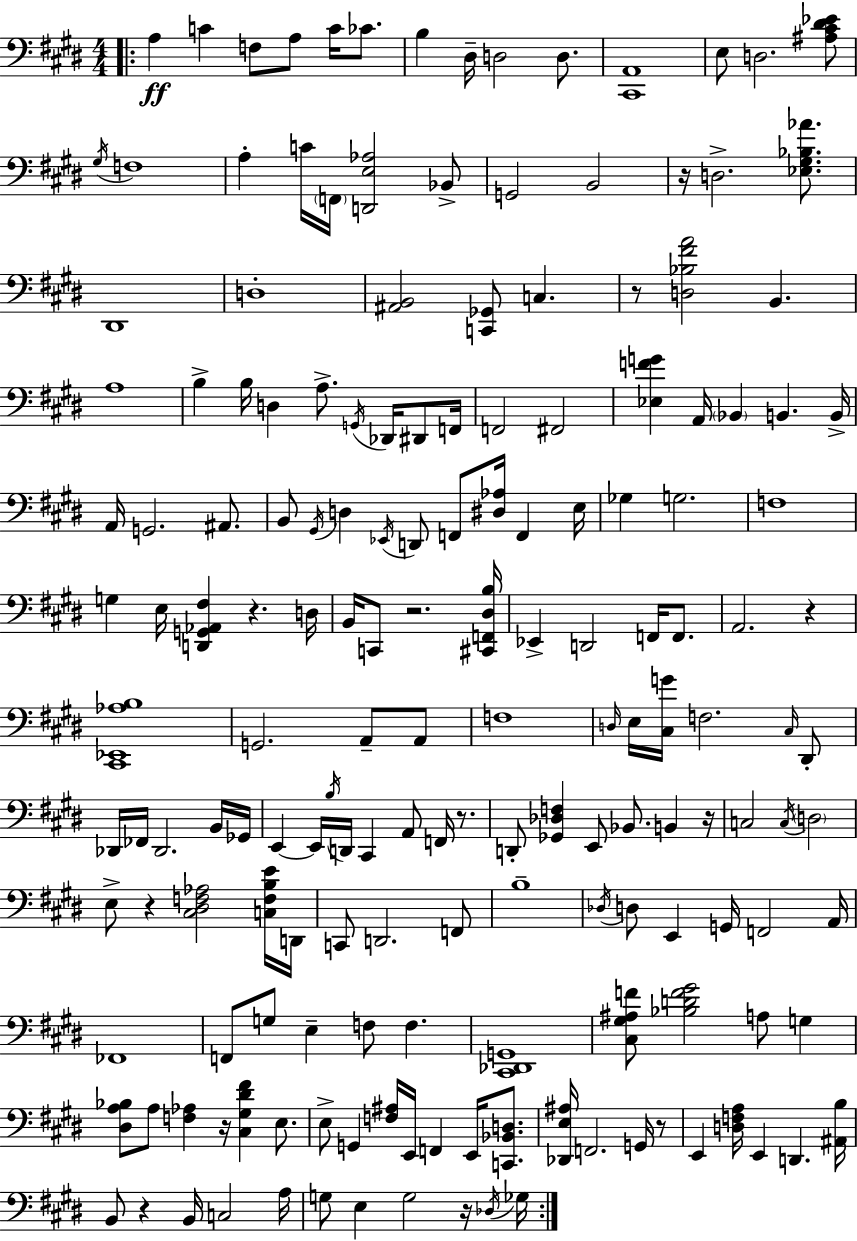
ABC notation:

X:1
T:
M:4/4
L:1/8
K:E clef=bass
|: !ff!A,2 =C2 =F, A, =C/2 _C3/2 | B,2 !tenuto!D,/2 =D,4 =D,3/2 | [C,,A,,]8 | E, =D,6 [^A,C^D_E] |
{/G,/2} =F,8 | .A,2 =C/2 =F,,/2 [=D,,E,_A,]4 !accent!_B,, | =G,,4 B,,4 | z/2 !accent!=D,6 [_E,G,_B,_A]3/2 |
D,,8 | .=D,8 | [^A,,B,,]4 [=C,,_G,,] =C,3 | z [=D,_B,FA]4 =B,,3 |
A,8 | !accent!B,2 B,/2 =D,2 !accent!A,3/2 {/=G,,/2} _D,,/2 ^D,, =F,,/2 | =F,,4 ^F,,4 | [_E,=F=G]2 A,,/2 _B,,2 =B,,3 !accent!=B,,/2 |
A,,/2 =G,,6 ^A,,3/2 | B,, {/G,,/2} =D,2 {/_E,,/2} =D,, =F,, [^D,_A,]/2 =F,,2 =E,/2 | _G,2 =G,6 | =F,8 |
=G,2 E,/2 [=D,,=G,,_A,,F,]2 z3 =D,/2 | B,,/2 =C,, z6 [^C,,=F,,D,B,]/2 | !accent!_E,,2 =D,,4 =F,,/2 =F,,3/2 | A,,6 z2 |
[C,,_E,,_A,B,]8 | =G,,6 !tenuto!A,, A,, | =F,8 | {=D,/2} E,/2 [C,=G]/2 =F,6 {C,/2} .^D,, |
_D,,/2 _F,,/2 _D,,6 B,,/2 _G,,/2 | E,,2- E,,/2 {/B,/2} =D,,/2 C,,2 A,, =F,,/2 z3/2 | .=D,, [_G,,_D,=F,]2 E,, _B,,3/2 =B,,2 z/2 | =C,4 {/=C,/2} =D,4 |
!accent!E, z2 [C,D,=F,_A,]4 [=C,=F,B,E]/2 =D,,/2 | =C,, =D,,6 =F,, | !tenuto!B,8 | {/_D,/2} =D, E,,2 =G,,/2 =F,,4 A,,/2 |
_F,,8 | =F,, =G, !tenuto!E,2 =F, =F,3 | [C,,_D,,=G,,]8 | [C,G,^A,=F] [_B,=D=FG]4 =A, =G,2 |
[D,A,_B,] A, [=F,_A,]2 z/2 [C,G,D^F]2 E,3/2 | !accent!E, =G,,2 [=F,^A,]/2 E,,/2 =F,,2 E,,/2 [=C,,_B,,=D,]3/2 | [_D,,E,^A,]/2 =F,,6 =G,,/2 z | E,,2 [=D,=F,A,]/2 E,,2 =D,,3 [^A,,B,]/2 |
B,, z2 B,,/2 =C,4 A,/2 | =G, E,2 =G,4 z/2 {/_D,/2} _G,/2 :|